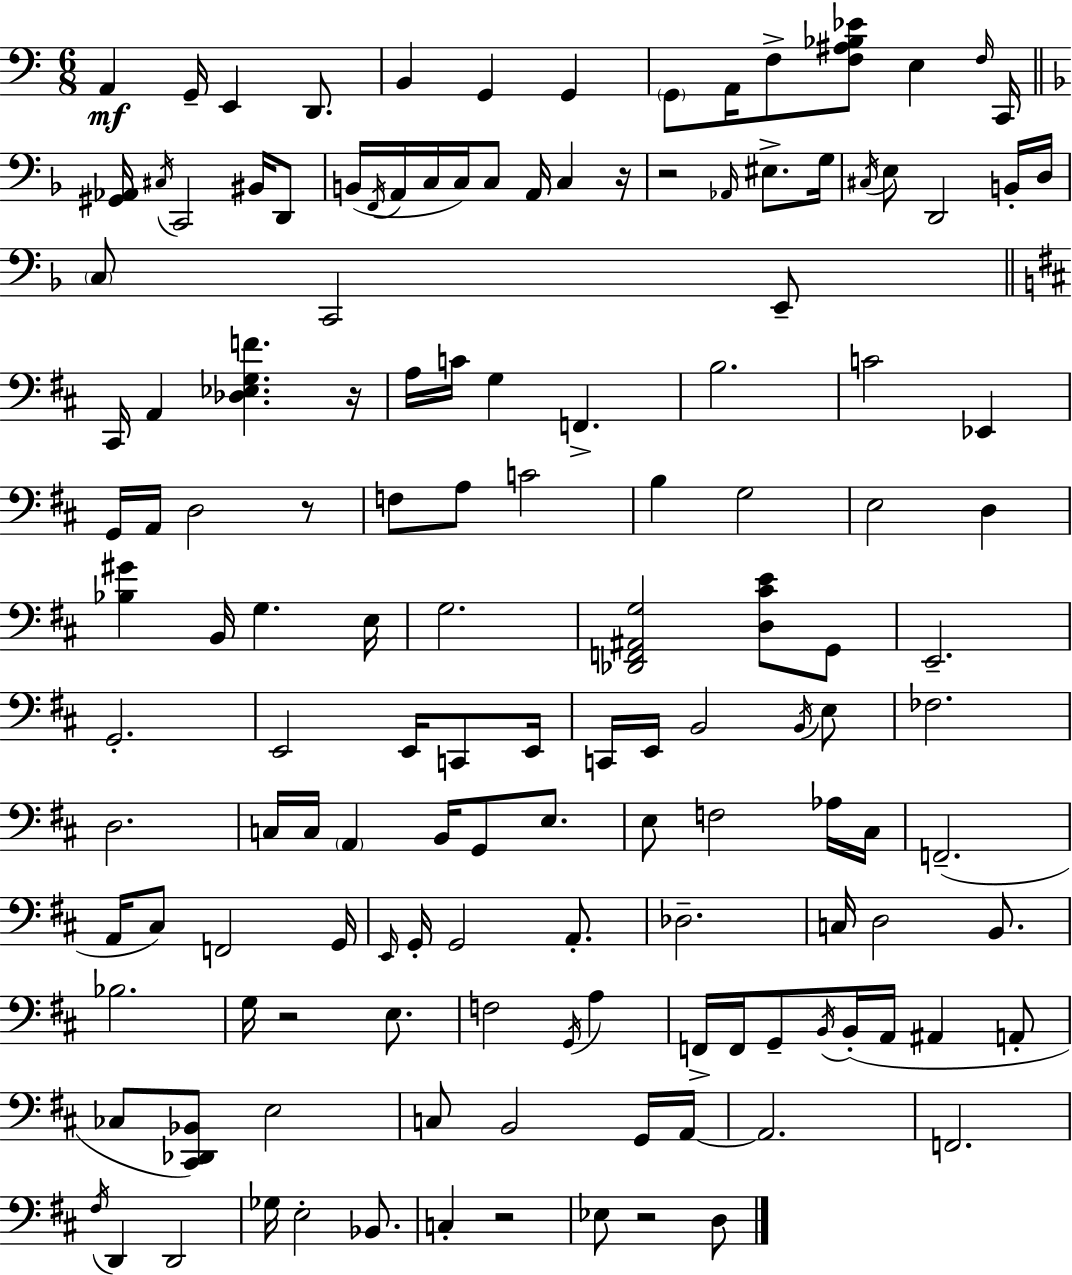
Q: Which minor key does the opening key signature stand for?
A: A minor